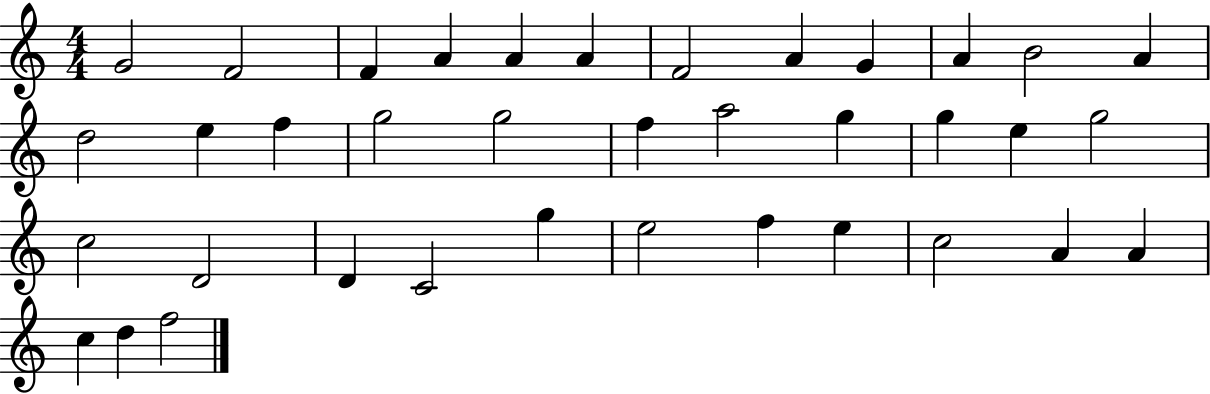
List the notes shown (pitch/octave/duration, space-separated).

G4/h F4/h F4/q A4/q A4/q A4/q F4/h A4/q G4/q A4/q B4/h A4/q D5/h E5/q F5/q G5/h G5/h F5/q A5/h G5/q G5/q E5/q G5/h C5/h D4/h D4/q C4/h G5/q E5/h F5/q E5/q C5/h A4/q A4/q C5/q D5/q F5/h